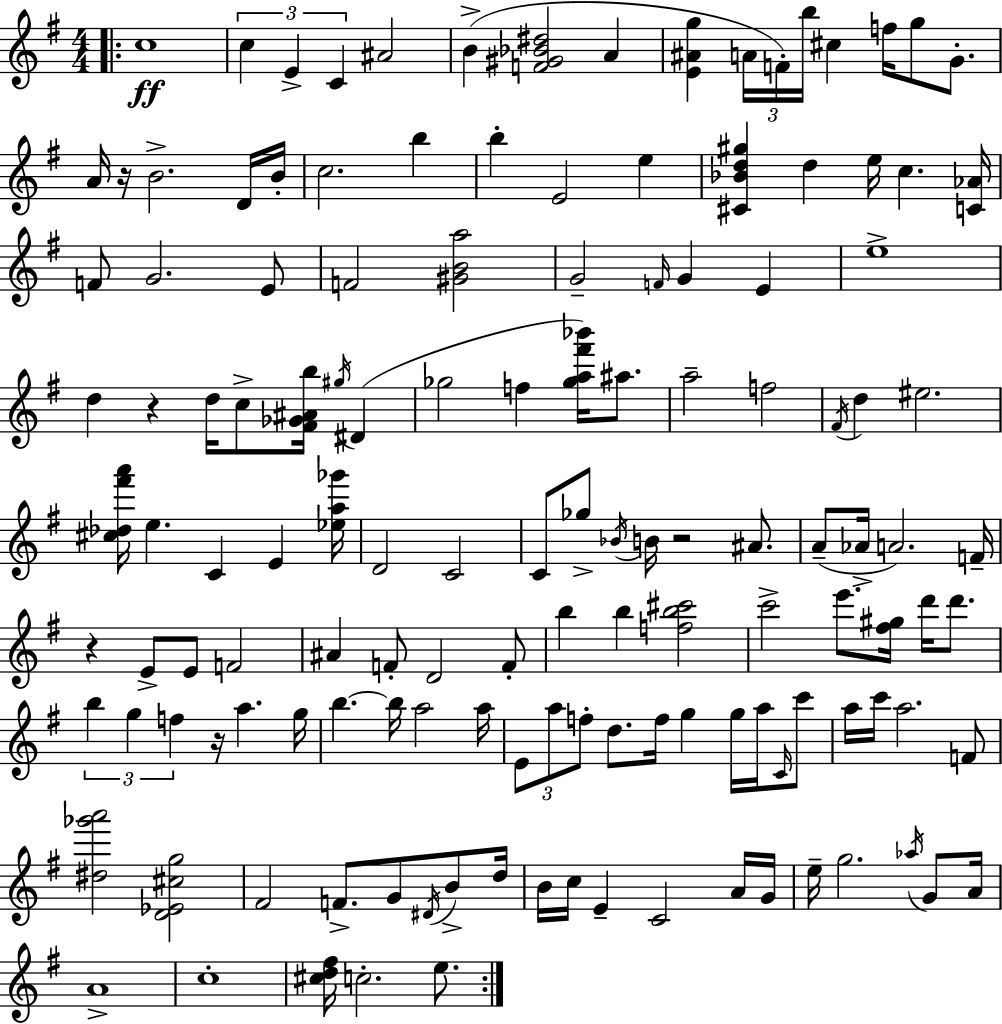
X:1
T:
M:4/4
L:1/8
K:G
|: !ff!c8 | (3c2 !accent!E2 C2 ^A4 | (!accent!B2 [=F^G_B^d]4 A2 | [E^Ag]2 (3=A/2 .=F/2) b/2 ^c2 =f/2 g .G3/2 |
A/2 z/2 !accent!B6 D/2 .B/2 | c6 b2 | .b2 E4 e2 | [^C_Bd^g]2 d2 e/2 =c3 [=C_A]/2 |
=F G6 E | =F4 [^GBa]4 | !tenuto!G4 {=F/2} G2 E2 | !accent!e8 |
d2 z2 d/2 !accent!c [F_G^Ab]/2 {/^g/2} (^D2 | _g4 =f2 [_ga^f'_b']/2) ^a3/2 | !tenuto!a4 =f4 | {/F/2} d2 ^e6 |
[^c_df'a']/2 e3 =C2 E2 [_ea_g']/2 | D4 C4 | C !accent!_g {/_B/2} =B/2 z4 ^A3/2 | (!tenuto!A !accent!_A/2 =A6) !tenuto!=F/2 |
z2 !accent!E E =F4 | ^A2 .=F D4 .=F | b2 b2 [=fb^c']4 | !accent!c'4 e'3/2 [f^g]/2 d'/2 d'3/2 |
(3b2 g2 =f2 z/2 a3 g/2 | b3- b/2 a4 a/2 | (3E a .=f d3/2 =f/2 g2 g/2 a/2 {C/2} c' | a/2 c'/2 a6 =F |
[^d_g'a']4 [=D_E^c=g]4 | F4 !accent!=F3/2 G {/^D/2} !accent!B =d/2 | B/2 c/2 !tenuto!E2 C4 A/2 G/2 | !tenuto!e/2 g6 {/_a/2} G =A/2 |
!accent!A8 | .c8 | [^cdf]/2 .=c6 e3/2 :|